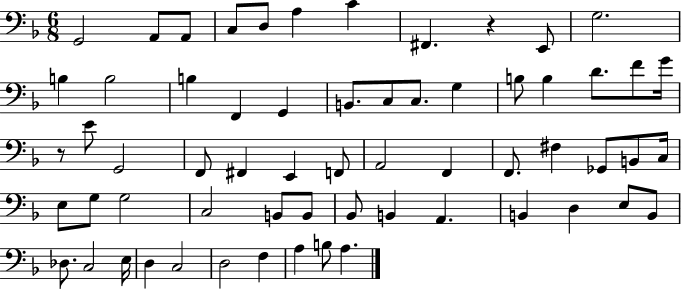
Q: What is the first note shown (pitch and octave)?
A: G2